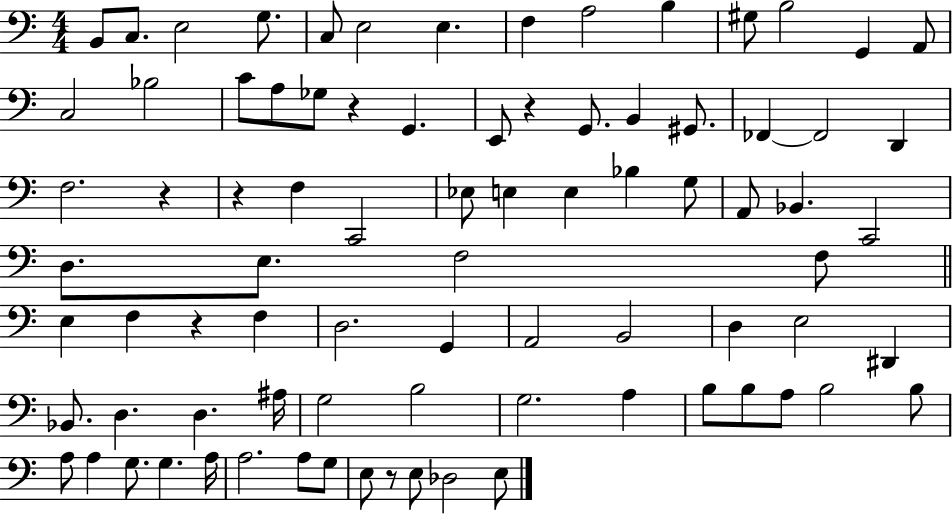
X:1
T:
M:4/4
L:1/8
K:C clef=bass
B,, C,3/2 E,4 G,3/2 | C, E,4 E,3 | F,2 A,4 B,2 | ^G, B,4 =G,,2 A,, |
C,4 _B,4 | C A, _G, z2 =G,,3 | E,, z2 G,,3/2 B,,2 ^G,,3/2 | _F,,2- _F,,4 D,,2 |
F,6 z2 | z2 F,2 C,,4 | _E, =E,2 =E,2 _B,2 G, | A,, _B,,3 C,,4 |
D,3/2 E,3/2 F,4 F, ||
K:Am clef=bass
E,2 F,2 z2 F,2 | D,6 G,,2 | A,,4 B,,4 | D,2 E,4 ^D,,2 |
_B,,3/2 D,3 D,3 ^A,/2 | G,4 B,4 | G,6 A,2 | B, B, A, B,4 B, |
A, A,2 G,3/2 G,3 A,/2 | A,6 A, G, | E, z E, _D,4 E, |]